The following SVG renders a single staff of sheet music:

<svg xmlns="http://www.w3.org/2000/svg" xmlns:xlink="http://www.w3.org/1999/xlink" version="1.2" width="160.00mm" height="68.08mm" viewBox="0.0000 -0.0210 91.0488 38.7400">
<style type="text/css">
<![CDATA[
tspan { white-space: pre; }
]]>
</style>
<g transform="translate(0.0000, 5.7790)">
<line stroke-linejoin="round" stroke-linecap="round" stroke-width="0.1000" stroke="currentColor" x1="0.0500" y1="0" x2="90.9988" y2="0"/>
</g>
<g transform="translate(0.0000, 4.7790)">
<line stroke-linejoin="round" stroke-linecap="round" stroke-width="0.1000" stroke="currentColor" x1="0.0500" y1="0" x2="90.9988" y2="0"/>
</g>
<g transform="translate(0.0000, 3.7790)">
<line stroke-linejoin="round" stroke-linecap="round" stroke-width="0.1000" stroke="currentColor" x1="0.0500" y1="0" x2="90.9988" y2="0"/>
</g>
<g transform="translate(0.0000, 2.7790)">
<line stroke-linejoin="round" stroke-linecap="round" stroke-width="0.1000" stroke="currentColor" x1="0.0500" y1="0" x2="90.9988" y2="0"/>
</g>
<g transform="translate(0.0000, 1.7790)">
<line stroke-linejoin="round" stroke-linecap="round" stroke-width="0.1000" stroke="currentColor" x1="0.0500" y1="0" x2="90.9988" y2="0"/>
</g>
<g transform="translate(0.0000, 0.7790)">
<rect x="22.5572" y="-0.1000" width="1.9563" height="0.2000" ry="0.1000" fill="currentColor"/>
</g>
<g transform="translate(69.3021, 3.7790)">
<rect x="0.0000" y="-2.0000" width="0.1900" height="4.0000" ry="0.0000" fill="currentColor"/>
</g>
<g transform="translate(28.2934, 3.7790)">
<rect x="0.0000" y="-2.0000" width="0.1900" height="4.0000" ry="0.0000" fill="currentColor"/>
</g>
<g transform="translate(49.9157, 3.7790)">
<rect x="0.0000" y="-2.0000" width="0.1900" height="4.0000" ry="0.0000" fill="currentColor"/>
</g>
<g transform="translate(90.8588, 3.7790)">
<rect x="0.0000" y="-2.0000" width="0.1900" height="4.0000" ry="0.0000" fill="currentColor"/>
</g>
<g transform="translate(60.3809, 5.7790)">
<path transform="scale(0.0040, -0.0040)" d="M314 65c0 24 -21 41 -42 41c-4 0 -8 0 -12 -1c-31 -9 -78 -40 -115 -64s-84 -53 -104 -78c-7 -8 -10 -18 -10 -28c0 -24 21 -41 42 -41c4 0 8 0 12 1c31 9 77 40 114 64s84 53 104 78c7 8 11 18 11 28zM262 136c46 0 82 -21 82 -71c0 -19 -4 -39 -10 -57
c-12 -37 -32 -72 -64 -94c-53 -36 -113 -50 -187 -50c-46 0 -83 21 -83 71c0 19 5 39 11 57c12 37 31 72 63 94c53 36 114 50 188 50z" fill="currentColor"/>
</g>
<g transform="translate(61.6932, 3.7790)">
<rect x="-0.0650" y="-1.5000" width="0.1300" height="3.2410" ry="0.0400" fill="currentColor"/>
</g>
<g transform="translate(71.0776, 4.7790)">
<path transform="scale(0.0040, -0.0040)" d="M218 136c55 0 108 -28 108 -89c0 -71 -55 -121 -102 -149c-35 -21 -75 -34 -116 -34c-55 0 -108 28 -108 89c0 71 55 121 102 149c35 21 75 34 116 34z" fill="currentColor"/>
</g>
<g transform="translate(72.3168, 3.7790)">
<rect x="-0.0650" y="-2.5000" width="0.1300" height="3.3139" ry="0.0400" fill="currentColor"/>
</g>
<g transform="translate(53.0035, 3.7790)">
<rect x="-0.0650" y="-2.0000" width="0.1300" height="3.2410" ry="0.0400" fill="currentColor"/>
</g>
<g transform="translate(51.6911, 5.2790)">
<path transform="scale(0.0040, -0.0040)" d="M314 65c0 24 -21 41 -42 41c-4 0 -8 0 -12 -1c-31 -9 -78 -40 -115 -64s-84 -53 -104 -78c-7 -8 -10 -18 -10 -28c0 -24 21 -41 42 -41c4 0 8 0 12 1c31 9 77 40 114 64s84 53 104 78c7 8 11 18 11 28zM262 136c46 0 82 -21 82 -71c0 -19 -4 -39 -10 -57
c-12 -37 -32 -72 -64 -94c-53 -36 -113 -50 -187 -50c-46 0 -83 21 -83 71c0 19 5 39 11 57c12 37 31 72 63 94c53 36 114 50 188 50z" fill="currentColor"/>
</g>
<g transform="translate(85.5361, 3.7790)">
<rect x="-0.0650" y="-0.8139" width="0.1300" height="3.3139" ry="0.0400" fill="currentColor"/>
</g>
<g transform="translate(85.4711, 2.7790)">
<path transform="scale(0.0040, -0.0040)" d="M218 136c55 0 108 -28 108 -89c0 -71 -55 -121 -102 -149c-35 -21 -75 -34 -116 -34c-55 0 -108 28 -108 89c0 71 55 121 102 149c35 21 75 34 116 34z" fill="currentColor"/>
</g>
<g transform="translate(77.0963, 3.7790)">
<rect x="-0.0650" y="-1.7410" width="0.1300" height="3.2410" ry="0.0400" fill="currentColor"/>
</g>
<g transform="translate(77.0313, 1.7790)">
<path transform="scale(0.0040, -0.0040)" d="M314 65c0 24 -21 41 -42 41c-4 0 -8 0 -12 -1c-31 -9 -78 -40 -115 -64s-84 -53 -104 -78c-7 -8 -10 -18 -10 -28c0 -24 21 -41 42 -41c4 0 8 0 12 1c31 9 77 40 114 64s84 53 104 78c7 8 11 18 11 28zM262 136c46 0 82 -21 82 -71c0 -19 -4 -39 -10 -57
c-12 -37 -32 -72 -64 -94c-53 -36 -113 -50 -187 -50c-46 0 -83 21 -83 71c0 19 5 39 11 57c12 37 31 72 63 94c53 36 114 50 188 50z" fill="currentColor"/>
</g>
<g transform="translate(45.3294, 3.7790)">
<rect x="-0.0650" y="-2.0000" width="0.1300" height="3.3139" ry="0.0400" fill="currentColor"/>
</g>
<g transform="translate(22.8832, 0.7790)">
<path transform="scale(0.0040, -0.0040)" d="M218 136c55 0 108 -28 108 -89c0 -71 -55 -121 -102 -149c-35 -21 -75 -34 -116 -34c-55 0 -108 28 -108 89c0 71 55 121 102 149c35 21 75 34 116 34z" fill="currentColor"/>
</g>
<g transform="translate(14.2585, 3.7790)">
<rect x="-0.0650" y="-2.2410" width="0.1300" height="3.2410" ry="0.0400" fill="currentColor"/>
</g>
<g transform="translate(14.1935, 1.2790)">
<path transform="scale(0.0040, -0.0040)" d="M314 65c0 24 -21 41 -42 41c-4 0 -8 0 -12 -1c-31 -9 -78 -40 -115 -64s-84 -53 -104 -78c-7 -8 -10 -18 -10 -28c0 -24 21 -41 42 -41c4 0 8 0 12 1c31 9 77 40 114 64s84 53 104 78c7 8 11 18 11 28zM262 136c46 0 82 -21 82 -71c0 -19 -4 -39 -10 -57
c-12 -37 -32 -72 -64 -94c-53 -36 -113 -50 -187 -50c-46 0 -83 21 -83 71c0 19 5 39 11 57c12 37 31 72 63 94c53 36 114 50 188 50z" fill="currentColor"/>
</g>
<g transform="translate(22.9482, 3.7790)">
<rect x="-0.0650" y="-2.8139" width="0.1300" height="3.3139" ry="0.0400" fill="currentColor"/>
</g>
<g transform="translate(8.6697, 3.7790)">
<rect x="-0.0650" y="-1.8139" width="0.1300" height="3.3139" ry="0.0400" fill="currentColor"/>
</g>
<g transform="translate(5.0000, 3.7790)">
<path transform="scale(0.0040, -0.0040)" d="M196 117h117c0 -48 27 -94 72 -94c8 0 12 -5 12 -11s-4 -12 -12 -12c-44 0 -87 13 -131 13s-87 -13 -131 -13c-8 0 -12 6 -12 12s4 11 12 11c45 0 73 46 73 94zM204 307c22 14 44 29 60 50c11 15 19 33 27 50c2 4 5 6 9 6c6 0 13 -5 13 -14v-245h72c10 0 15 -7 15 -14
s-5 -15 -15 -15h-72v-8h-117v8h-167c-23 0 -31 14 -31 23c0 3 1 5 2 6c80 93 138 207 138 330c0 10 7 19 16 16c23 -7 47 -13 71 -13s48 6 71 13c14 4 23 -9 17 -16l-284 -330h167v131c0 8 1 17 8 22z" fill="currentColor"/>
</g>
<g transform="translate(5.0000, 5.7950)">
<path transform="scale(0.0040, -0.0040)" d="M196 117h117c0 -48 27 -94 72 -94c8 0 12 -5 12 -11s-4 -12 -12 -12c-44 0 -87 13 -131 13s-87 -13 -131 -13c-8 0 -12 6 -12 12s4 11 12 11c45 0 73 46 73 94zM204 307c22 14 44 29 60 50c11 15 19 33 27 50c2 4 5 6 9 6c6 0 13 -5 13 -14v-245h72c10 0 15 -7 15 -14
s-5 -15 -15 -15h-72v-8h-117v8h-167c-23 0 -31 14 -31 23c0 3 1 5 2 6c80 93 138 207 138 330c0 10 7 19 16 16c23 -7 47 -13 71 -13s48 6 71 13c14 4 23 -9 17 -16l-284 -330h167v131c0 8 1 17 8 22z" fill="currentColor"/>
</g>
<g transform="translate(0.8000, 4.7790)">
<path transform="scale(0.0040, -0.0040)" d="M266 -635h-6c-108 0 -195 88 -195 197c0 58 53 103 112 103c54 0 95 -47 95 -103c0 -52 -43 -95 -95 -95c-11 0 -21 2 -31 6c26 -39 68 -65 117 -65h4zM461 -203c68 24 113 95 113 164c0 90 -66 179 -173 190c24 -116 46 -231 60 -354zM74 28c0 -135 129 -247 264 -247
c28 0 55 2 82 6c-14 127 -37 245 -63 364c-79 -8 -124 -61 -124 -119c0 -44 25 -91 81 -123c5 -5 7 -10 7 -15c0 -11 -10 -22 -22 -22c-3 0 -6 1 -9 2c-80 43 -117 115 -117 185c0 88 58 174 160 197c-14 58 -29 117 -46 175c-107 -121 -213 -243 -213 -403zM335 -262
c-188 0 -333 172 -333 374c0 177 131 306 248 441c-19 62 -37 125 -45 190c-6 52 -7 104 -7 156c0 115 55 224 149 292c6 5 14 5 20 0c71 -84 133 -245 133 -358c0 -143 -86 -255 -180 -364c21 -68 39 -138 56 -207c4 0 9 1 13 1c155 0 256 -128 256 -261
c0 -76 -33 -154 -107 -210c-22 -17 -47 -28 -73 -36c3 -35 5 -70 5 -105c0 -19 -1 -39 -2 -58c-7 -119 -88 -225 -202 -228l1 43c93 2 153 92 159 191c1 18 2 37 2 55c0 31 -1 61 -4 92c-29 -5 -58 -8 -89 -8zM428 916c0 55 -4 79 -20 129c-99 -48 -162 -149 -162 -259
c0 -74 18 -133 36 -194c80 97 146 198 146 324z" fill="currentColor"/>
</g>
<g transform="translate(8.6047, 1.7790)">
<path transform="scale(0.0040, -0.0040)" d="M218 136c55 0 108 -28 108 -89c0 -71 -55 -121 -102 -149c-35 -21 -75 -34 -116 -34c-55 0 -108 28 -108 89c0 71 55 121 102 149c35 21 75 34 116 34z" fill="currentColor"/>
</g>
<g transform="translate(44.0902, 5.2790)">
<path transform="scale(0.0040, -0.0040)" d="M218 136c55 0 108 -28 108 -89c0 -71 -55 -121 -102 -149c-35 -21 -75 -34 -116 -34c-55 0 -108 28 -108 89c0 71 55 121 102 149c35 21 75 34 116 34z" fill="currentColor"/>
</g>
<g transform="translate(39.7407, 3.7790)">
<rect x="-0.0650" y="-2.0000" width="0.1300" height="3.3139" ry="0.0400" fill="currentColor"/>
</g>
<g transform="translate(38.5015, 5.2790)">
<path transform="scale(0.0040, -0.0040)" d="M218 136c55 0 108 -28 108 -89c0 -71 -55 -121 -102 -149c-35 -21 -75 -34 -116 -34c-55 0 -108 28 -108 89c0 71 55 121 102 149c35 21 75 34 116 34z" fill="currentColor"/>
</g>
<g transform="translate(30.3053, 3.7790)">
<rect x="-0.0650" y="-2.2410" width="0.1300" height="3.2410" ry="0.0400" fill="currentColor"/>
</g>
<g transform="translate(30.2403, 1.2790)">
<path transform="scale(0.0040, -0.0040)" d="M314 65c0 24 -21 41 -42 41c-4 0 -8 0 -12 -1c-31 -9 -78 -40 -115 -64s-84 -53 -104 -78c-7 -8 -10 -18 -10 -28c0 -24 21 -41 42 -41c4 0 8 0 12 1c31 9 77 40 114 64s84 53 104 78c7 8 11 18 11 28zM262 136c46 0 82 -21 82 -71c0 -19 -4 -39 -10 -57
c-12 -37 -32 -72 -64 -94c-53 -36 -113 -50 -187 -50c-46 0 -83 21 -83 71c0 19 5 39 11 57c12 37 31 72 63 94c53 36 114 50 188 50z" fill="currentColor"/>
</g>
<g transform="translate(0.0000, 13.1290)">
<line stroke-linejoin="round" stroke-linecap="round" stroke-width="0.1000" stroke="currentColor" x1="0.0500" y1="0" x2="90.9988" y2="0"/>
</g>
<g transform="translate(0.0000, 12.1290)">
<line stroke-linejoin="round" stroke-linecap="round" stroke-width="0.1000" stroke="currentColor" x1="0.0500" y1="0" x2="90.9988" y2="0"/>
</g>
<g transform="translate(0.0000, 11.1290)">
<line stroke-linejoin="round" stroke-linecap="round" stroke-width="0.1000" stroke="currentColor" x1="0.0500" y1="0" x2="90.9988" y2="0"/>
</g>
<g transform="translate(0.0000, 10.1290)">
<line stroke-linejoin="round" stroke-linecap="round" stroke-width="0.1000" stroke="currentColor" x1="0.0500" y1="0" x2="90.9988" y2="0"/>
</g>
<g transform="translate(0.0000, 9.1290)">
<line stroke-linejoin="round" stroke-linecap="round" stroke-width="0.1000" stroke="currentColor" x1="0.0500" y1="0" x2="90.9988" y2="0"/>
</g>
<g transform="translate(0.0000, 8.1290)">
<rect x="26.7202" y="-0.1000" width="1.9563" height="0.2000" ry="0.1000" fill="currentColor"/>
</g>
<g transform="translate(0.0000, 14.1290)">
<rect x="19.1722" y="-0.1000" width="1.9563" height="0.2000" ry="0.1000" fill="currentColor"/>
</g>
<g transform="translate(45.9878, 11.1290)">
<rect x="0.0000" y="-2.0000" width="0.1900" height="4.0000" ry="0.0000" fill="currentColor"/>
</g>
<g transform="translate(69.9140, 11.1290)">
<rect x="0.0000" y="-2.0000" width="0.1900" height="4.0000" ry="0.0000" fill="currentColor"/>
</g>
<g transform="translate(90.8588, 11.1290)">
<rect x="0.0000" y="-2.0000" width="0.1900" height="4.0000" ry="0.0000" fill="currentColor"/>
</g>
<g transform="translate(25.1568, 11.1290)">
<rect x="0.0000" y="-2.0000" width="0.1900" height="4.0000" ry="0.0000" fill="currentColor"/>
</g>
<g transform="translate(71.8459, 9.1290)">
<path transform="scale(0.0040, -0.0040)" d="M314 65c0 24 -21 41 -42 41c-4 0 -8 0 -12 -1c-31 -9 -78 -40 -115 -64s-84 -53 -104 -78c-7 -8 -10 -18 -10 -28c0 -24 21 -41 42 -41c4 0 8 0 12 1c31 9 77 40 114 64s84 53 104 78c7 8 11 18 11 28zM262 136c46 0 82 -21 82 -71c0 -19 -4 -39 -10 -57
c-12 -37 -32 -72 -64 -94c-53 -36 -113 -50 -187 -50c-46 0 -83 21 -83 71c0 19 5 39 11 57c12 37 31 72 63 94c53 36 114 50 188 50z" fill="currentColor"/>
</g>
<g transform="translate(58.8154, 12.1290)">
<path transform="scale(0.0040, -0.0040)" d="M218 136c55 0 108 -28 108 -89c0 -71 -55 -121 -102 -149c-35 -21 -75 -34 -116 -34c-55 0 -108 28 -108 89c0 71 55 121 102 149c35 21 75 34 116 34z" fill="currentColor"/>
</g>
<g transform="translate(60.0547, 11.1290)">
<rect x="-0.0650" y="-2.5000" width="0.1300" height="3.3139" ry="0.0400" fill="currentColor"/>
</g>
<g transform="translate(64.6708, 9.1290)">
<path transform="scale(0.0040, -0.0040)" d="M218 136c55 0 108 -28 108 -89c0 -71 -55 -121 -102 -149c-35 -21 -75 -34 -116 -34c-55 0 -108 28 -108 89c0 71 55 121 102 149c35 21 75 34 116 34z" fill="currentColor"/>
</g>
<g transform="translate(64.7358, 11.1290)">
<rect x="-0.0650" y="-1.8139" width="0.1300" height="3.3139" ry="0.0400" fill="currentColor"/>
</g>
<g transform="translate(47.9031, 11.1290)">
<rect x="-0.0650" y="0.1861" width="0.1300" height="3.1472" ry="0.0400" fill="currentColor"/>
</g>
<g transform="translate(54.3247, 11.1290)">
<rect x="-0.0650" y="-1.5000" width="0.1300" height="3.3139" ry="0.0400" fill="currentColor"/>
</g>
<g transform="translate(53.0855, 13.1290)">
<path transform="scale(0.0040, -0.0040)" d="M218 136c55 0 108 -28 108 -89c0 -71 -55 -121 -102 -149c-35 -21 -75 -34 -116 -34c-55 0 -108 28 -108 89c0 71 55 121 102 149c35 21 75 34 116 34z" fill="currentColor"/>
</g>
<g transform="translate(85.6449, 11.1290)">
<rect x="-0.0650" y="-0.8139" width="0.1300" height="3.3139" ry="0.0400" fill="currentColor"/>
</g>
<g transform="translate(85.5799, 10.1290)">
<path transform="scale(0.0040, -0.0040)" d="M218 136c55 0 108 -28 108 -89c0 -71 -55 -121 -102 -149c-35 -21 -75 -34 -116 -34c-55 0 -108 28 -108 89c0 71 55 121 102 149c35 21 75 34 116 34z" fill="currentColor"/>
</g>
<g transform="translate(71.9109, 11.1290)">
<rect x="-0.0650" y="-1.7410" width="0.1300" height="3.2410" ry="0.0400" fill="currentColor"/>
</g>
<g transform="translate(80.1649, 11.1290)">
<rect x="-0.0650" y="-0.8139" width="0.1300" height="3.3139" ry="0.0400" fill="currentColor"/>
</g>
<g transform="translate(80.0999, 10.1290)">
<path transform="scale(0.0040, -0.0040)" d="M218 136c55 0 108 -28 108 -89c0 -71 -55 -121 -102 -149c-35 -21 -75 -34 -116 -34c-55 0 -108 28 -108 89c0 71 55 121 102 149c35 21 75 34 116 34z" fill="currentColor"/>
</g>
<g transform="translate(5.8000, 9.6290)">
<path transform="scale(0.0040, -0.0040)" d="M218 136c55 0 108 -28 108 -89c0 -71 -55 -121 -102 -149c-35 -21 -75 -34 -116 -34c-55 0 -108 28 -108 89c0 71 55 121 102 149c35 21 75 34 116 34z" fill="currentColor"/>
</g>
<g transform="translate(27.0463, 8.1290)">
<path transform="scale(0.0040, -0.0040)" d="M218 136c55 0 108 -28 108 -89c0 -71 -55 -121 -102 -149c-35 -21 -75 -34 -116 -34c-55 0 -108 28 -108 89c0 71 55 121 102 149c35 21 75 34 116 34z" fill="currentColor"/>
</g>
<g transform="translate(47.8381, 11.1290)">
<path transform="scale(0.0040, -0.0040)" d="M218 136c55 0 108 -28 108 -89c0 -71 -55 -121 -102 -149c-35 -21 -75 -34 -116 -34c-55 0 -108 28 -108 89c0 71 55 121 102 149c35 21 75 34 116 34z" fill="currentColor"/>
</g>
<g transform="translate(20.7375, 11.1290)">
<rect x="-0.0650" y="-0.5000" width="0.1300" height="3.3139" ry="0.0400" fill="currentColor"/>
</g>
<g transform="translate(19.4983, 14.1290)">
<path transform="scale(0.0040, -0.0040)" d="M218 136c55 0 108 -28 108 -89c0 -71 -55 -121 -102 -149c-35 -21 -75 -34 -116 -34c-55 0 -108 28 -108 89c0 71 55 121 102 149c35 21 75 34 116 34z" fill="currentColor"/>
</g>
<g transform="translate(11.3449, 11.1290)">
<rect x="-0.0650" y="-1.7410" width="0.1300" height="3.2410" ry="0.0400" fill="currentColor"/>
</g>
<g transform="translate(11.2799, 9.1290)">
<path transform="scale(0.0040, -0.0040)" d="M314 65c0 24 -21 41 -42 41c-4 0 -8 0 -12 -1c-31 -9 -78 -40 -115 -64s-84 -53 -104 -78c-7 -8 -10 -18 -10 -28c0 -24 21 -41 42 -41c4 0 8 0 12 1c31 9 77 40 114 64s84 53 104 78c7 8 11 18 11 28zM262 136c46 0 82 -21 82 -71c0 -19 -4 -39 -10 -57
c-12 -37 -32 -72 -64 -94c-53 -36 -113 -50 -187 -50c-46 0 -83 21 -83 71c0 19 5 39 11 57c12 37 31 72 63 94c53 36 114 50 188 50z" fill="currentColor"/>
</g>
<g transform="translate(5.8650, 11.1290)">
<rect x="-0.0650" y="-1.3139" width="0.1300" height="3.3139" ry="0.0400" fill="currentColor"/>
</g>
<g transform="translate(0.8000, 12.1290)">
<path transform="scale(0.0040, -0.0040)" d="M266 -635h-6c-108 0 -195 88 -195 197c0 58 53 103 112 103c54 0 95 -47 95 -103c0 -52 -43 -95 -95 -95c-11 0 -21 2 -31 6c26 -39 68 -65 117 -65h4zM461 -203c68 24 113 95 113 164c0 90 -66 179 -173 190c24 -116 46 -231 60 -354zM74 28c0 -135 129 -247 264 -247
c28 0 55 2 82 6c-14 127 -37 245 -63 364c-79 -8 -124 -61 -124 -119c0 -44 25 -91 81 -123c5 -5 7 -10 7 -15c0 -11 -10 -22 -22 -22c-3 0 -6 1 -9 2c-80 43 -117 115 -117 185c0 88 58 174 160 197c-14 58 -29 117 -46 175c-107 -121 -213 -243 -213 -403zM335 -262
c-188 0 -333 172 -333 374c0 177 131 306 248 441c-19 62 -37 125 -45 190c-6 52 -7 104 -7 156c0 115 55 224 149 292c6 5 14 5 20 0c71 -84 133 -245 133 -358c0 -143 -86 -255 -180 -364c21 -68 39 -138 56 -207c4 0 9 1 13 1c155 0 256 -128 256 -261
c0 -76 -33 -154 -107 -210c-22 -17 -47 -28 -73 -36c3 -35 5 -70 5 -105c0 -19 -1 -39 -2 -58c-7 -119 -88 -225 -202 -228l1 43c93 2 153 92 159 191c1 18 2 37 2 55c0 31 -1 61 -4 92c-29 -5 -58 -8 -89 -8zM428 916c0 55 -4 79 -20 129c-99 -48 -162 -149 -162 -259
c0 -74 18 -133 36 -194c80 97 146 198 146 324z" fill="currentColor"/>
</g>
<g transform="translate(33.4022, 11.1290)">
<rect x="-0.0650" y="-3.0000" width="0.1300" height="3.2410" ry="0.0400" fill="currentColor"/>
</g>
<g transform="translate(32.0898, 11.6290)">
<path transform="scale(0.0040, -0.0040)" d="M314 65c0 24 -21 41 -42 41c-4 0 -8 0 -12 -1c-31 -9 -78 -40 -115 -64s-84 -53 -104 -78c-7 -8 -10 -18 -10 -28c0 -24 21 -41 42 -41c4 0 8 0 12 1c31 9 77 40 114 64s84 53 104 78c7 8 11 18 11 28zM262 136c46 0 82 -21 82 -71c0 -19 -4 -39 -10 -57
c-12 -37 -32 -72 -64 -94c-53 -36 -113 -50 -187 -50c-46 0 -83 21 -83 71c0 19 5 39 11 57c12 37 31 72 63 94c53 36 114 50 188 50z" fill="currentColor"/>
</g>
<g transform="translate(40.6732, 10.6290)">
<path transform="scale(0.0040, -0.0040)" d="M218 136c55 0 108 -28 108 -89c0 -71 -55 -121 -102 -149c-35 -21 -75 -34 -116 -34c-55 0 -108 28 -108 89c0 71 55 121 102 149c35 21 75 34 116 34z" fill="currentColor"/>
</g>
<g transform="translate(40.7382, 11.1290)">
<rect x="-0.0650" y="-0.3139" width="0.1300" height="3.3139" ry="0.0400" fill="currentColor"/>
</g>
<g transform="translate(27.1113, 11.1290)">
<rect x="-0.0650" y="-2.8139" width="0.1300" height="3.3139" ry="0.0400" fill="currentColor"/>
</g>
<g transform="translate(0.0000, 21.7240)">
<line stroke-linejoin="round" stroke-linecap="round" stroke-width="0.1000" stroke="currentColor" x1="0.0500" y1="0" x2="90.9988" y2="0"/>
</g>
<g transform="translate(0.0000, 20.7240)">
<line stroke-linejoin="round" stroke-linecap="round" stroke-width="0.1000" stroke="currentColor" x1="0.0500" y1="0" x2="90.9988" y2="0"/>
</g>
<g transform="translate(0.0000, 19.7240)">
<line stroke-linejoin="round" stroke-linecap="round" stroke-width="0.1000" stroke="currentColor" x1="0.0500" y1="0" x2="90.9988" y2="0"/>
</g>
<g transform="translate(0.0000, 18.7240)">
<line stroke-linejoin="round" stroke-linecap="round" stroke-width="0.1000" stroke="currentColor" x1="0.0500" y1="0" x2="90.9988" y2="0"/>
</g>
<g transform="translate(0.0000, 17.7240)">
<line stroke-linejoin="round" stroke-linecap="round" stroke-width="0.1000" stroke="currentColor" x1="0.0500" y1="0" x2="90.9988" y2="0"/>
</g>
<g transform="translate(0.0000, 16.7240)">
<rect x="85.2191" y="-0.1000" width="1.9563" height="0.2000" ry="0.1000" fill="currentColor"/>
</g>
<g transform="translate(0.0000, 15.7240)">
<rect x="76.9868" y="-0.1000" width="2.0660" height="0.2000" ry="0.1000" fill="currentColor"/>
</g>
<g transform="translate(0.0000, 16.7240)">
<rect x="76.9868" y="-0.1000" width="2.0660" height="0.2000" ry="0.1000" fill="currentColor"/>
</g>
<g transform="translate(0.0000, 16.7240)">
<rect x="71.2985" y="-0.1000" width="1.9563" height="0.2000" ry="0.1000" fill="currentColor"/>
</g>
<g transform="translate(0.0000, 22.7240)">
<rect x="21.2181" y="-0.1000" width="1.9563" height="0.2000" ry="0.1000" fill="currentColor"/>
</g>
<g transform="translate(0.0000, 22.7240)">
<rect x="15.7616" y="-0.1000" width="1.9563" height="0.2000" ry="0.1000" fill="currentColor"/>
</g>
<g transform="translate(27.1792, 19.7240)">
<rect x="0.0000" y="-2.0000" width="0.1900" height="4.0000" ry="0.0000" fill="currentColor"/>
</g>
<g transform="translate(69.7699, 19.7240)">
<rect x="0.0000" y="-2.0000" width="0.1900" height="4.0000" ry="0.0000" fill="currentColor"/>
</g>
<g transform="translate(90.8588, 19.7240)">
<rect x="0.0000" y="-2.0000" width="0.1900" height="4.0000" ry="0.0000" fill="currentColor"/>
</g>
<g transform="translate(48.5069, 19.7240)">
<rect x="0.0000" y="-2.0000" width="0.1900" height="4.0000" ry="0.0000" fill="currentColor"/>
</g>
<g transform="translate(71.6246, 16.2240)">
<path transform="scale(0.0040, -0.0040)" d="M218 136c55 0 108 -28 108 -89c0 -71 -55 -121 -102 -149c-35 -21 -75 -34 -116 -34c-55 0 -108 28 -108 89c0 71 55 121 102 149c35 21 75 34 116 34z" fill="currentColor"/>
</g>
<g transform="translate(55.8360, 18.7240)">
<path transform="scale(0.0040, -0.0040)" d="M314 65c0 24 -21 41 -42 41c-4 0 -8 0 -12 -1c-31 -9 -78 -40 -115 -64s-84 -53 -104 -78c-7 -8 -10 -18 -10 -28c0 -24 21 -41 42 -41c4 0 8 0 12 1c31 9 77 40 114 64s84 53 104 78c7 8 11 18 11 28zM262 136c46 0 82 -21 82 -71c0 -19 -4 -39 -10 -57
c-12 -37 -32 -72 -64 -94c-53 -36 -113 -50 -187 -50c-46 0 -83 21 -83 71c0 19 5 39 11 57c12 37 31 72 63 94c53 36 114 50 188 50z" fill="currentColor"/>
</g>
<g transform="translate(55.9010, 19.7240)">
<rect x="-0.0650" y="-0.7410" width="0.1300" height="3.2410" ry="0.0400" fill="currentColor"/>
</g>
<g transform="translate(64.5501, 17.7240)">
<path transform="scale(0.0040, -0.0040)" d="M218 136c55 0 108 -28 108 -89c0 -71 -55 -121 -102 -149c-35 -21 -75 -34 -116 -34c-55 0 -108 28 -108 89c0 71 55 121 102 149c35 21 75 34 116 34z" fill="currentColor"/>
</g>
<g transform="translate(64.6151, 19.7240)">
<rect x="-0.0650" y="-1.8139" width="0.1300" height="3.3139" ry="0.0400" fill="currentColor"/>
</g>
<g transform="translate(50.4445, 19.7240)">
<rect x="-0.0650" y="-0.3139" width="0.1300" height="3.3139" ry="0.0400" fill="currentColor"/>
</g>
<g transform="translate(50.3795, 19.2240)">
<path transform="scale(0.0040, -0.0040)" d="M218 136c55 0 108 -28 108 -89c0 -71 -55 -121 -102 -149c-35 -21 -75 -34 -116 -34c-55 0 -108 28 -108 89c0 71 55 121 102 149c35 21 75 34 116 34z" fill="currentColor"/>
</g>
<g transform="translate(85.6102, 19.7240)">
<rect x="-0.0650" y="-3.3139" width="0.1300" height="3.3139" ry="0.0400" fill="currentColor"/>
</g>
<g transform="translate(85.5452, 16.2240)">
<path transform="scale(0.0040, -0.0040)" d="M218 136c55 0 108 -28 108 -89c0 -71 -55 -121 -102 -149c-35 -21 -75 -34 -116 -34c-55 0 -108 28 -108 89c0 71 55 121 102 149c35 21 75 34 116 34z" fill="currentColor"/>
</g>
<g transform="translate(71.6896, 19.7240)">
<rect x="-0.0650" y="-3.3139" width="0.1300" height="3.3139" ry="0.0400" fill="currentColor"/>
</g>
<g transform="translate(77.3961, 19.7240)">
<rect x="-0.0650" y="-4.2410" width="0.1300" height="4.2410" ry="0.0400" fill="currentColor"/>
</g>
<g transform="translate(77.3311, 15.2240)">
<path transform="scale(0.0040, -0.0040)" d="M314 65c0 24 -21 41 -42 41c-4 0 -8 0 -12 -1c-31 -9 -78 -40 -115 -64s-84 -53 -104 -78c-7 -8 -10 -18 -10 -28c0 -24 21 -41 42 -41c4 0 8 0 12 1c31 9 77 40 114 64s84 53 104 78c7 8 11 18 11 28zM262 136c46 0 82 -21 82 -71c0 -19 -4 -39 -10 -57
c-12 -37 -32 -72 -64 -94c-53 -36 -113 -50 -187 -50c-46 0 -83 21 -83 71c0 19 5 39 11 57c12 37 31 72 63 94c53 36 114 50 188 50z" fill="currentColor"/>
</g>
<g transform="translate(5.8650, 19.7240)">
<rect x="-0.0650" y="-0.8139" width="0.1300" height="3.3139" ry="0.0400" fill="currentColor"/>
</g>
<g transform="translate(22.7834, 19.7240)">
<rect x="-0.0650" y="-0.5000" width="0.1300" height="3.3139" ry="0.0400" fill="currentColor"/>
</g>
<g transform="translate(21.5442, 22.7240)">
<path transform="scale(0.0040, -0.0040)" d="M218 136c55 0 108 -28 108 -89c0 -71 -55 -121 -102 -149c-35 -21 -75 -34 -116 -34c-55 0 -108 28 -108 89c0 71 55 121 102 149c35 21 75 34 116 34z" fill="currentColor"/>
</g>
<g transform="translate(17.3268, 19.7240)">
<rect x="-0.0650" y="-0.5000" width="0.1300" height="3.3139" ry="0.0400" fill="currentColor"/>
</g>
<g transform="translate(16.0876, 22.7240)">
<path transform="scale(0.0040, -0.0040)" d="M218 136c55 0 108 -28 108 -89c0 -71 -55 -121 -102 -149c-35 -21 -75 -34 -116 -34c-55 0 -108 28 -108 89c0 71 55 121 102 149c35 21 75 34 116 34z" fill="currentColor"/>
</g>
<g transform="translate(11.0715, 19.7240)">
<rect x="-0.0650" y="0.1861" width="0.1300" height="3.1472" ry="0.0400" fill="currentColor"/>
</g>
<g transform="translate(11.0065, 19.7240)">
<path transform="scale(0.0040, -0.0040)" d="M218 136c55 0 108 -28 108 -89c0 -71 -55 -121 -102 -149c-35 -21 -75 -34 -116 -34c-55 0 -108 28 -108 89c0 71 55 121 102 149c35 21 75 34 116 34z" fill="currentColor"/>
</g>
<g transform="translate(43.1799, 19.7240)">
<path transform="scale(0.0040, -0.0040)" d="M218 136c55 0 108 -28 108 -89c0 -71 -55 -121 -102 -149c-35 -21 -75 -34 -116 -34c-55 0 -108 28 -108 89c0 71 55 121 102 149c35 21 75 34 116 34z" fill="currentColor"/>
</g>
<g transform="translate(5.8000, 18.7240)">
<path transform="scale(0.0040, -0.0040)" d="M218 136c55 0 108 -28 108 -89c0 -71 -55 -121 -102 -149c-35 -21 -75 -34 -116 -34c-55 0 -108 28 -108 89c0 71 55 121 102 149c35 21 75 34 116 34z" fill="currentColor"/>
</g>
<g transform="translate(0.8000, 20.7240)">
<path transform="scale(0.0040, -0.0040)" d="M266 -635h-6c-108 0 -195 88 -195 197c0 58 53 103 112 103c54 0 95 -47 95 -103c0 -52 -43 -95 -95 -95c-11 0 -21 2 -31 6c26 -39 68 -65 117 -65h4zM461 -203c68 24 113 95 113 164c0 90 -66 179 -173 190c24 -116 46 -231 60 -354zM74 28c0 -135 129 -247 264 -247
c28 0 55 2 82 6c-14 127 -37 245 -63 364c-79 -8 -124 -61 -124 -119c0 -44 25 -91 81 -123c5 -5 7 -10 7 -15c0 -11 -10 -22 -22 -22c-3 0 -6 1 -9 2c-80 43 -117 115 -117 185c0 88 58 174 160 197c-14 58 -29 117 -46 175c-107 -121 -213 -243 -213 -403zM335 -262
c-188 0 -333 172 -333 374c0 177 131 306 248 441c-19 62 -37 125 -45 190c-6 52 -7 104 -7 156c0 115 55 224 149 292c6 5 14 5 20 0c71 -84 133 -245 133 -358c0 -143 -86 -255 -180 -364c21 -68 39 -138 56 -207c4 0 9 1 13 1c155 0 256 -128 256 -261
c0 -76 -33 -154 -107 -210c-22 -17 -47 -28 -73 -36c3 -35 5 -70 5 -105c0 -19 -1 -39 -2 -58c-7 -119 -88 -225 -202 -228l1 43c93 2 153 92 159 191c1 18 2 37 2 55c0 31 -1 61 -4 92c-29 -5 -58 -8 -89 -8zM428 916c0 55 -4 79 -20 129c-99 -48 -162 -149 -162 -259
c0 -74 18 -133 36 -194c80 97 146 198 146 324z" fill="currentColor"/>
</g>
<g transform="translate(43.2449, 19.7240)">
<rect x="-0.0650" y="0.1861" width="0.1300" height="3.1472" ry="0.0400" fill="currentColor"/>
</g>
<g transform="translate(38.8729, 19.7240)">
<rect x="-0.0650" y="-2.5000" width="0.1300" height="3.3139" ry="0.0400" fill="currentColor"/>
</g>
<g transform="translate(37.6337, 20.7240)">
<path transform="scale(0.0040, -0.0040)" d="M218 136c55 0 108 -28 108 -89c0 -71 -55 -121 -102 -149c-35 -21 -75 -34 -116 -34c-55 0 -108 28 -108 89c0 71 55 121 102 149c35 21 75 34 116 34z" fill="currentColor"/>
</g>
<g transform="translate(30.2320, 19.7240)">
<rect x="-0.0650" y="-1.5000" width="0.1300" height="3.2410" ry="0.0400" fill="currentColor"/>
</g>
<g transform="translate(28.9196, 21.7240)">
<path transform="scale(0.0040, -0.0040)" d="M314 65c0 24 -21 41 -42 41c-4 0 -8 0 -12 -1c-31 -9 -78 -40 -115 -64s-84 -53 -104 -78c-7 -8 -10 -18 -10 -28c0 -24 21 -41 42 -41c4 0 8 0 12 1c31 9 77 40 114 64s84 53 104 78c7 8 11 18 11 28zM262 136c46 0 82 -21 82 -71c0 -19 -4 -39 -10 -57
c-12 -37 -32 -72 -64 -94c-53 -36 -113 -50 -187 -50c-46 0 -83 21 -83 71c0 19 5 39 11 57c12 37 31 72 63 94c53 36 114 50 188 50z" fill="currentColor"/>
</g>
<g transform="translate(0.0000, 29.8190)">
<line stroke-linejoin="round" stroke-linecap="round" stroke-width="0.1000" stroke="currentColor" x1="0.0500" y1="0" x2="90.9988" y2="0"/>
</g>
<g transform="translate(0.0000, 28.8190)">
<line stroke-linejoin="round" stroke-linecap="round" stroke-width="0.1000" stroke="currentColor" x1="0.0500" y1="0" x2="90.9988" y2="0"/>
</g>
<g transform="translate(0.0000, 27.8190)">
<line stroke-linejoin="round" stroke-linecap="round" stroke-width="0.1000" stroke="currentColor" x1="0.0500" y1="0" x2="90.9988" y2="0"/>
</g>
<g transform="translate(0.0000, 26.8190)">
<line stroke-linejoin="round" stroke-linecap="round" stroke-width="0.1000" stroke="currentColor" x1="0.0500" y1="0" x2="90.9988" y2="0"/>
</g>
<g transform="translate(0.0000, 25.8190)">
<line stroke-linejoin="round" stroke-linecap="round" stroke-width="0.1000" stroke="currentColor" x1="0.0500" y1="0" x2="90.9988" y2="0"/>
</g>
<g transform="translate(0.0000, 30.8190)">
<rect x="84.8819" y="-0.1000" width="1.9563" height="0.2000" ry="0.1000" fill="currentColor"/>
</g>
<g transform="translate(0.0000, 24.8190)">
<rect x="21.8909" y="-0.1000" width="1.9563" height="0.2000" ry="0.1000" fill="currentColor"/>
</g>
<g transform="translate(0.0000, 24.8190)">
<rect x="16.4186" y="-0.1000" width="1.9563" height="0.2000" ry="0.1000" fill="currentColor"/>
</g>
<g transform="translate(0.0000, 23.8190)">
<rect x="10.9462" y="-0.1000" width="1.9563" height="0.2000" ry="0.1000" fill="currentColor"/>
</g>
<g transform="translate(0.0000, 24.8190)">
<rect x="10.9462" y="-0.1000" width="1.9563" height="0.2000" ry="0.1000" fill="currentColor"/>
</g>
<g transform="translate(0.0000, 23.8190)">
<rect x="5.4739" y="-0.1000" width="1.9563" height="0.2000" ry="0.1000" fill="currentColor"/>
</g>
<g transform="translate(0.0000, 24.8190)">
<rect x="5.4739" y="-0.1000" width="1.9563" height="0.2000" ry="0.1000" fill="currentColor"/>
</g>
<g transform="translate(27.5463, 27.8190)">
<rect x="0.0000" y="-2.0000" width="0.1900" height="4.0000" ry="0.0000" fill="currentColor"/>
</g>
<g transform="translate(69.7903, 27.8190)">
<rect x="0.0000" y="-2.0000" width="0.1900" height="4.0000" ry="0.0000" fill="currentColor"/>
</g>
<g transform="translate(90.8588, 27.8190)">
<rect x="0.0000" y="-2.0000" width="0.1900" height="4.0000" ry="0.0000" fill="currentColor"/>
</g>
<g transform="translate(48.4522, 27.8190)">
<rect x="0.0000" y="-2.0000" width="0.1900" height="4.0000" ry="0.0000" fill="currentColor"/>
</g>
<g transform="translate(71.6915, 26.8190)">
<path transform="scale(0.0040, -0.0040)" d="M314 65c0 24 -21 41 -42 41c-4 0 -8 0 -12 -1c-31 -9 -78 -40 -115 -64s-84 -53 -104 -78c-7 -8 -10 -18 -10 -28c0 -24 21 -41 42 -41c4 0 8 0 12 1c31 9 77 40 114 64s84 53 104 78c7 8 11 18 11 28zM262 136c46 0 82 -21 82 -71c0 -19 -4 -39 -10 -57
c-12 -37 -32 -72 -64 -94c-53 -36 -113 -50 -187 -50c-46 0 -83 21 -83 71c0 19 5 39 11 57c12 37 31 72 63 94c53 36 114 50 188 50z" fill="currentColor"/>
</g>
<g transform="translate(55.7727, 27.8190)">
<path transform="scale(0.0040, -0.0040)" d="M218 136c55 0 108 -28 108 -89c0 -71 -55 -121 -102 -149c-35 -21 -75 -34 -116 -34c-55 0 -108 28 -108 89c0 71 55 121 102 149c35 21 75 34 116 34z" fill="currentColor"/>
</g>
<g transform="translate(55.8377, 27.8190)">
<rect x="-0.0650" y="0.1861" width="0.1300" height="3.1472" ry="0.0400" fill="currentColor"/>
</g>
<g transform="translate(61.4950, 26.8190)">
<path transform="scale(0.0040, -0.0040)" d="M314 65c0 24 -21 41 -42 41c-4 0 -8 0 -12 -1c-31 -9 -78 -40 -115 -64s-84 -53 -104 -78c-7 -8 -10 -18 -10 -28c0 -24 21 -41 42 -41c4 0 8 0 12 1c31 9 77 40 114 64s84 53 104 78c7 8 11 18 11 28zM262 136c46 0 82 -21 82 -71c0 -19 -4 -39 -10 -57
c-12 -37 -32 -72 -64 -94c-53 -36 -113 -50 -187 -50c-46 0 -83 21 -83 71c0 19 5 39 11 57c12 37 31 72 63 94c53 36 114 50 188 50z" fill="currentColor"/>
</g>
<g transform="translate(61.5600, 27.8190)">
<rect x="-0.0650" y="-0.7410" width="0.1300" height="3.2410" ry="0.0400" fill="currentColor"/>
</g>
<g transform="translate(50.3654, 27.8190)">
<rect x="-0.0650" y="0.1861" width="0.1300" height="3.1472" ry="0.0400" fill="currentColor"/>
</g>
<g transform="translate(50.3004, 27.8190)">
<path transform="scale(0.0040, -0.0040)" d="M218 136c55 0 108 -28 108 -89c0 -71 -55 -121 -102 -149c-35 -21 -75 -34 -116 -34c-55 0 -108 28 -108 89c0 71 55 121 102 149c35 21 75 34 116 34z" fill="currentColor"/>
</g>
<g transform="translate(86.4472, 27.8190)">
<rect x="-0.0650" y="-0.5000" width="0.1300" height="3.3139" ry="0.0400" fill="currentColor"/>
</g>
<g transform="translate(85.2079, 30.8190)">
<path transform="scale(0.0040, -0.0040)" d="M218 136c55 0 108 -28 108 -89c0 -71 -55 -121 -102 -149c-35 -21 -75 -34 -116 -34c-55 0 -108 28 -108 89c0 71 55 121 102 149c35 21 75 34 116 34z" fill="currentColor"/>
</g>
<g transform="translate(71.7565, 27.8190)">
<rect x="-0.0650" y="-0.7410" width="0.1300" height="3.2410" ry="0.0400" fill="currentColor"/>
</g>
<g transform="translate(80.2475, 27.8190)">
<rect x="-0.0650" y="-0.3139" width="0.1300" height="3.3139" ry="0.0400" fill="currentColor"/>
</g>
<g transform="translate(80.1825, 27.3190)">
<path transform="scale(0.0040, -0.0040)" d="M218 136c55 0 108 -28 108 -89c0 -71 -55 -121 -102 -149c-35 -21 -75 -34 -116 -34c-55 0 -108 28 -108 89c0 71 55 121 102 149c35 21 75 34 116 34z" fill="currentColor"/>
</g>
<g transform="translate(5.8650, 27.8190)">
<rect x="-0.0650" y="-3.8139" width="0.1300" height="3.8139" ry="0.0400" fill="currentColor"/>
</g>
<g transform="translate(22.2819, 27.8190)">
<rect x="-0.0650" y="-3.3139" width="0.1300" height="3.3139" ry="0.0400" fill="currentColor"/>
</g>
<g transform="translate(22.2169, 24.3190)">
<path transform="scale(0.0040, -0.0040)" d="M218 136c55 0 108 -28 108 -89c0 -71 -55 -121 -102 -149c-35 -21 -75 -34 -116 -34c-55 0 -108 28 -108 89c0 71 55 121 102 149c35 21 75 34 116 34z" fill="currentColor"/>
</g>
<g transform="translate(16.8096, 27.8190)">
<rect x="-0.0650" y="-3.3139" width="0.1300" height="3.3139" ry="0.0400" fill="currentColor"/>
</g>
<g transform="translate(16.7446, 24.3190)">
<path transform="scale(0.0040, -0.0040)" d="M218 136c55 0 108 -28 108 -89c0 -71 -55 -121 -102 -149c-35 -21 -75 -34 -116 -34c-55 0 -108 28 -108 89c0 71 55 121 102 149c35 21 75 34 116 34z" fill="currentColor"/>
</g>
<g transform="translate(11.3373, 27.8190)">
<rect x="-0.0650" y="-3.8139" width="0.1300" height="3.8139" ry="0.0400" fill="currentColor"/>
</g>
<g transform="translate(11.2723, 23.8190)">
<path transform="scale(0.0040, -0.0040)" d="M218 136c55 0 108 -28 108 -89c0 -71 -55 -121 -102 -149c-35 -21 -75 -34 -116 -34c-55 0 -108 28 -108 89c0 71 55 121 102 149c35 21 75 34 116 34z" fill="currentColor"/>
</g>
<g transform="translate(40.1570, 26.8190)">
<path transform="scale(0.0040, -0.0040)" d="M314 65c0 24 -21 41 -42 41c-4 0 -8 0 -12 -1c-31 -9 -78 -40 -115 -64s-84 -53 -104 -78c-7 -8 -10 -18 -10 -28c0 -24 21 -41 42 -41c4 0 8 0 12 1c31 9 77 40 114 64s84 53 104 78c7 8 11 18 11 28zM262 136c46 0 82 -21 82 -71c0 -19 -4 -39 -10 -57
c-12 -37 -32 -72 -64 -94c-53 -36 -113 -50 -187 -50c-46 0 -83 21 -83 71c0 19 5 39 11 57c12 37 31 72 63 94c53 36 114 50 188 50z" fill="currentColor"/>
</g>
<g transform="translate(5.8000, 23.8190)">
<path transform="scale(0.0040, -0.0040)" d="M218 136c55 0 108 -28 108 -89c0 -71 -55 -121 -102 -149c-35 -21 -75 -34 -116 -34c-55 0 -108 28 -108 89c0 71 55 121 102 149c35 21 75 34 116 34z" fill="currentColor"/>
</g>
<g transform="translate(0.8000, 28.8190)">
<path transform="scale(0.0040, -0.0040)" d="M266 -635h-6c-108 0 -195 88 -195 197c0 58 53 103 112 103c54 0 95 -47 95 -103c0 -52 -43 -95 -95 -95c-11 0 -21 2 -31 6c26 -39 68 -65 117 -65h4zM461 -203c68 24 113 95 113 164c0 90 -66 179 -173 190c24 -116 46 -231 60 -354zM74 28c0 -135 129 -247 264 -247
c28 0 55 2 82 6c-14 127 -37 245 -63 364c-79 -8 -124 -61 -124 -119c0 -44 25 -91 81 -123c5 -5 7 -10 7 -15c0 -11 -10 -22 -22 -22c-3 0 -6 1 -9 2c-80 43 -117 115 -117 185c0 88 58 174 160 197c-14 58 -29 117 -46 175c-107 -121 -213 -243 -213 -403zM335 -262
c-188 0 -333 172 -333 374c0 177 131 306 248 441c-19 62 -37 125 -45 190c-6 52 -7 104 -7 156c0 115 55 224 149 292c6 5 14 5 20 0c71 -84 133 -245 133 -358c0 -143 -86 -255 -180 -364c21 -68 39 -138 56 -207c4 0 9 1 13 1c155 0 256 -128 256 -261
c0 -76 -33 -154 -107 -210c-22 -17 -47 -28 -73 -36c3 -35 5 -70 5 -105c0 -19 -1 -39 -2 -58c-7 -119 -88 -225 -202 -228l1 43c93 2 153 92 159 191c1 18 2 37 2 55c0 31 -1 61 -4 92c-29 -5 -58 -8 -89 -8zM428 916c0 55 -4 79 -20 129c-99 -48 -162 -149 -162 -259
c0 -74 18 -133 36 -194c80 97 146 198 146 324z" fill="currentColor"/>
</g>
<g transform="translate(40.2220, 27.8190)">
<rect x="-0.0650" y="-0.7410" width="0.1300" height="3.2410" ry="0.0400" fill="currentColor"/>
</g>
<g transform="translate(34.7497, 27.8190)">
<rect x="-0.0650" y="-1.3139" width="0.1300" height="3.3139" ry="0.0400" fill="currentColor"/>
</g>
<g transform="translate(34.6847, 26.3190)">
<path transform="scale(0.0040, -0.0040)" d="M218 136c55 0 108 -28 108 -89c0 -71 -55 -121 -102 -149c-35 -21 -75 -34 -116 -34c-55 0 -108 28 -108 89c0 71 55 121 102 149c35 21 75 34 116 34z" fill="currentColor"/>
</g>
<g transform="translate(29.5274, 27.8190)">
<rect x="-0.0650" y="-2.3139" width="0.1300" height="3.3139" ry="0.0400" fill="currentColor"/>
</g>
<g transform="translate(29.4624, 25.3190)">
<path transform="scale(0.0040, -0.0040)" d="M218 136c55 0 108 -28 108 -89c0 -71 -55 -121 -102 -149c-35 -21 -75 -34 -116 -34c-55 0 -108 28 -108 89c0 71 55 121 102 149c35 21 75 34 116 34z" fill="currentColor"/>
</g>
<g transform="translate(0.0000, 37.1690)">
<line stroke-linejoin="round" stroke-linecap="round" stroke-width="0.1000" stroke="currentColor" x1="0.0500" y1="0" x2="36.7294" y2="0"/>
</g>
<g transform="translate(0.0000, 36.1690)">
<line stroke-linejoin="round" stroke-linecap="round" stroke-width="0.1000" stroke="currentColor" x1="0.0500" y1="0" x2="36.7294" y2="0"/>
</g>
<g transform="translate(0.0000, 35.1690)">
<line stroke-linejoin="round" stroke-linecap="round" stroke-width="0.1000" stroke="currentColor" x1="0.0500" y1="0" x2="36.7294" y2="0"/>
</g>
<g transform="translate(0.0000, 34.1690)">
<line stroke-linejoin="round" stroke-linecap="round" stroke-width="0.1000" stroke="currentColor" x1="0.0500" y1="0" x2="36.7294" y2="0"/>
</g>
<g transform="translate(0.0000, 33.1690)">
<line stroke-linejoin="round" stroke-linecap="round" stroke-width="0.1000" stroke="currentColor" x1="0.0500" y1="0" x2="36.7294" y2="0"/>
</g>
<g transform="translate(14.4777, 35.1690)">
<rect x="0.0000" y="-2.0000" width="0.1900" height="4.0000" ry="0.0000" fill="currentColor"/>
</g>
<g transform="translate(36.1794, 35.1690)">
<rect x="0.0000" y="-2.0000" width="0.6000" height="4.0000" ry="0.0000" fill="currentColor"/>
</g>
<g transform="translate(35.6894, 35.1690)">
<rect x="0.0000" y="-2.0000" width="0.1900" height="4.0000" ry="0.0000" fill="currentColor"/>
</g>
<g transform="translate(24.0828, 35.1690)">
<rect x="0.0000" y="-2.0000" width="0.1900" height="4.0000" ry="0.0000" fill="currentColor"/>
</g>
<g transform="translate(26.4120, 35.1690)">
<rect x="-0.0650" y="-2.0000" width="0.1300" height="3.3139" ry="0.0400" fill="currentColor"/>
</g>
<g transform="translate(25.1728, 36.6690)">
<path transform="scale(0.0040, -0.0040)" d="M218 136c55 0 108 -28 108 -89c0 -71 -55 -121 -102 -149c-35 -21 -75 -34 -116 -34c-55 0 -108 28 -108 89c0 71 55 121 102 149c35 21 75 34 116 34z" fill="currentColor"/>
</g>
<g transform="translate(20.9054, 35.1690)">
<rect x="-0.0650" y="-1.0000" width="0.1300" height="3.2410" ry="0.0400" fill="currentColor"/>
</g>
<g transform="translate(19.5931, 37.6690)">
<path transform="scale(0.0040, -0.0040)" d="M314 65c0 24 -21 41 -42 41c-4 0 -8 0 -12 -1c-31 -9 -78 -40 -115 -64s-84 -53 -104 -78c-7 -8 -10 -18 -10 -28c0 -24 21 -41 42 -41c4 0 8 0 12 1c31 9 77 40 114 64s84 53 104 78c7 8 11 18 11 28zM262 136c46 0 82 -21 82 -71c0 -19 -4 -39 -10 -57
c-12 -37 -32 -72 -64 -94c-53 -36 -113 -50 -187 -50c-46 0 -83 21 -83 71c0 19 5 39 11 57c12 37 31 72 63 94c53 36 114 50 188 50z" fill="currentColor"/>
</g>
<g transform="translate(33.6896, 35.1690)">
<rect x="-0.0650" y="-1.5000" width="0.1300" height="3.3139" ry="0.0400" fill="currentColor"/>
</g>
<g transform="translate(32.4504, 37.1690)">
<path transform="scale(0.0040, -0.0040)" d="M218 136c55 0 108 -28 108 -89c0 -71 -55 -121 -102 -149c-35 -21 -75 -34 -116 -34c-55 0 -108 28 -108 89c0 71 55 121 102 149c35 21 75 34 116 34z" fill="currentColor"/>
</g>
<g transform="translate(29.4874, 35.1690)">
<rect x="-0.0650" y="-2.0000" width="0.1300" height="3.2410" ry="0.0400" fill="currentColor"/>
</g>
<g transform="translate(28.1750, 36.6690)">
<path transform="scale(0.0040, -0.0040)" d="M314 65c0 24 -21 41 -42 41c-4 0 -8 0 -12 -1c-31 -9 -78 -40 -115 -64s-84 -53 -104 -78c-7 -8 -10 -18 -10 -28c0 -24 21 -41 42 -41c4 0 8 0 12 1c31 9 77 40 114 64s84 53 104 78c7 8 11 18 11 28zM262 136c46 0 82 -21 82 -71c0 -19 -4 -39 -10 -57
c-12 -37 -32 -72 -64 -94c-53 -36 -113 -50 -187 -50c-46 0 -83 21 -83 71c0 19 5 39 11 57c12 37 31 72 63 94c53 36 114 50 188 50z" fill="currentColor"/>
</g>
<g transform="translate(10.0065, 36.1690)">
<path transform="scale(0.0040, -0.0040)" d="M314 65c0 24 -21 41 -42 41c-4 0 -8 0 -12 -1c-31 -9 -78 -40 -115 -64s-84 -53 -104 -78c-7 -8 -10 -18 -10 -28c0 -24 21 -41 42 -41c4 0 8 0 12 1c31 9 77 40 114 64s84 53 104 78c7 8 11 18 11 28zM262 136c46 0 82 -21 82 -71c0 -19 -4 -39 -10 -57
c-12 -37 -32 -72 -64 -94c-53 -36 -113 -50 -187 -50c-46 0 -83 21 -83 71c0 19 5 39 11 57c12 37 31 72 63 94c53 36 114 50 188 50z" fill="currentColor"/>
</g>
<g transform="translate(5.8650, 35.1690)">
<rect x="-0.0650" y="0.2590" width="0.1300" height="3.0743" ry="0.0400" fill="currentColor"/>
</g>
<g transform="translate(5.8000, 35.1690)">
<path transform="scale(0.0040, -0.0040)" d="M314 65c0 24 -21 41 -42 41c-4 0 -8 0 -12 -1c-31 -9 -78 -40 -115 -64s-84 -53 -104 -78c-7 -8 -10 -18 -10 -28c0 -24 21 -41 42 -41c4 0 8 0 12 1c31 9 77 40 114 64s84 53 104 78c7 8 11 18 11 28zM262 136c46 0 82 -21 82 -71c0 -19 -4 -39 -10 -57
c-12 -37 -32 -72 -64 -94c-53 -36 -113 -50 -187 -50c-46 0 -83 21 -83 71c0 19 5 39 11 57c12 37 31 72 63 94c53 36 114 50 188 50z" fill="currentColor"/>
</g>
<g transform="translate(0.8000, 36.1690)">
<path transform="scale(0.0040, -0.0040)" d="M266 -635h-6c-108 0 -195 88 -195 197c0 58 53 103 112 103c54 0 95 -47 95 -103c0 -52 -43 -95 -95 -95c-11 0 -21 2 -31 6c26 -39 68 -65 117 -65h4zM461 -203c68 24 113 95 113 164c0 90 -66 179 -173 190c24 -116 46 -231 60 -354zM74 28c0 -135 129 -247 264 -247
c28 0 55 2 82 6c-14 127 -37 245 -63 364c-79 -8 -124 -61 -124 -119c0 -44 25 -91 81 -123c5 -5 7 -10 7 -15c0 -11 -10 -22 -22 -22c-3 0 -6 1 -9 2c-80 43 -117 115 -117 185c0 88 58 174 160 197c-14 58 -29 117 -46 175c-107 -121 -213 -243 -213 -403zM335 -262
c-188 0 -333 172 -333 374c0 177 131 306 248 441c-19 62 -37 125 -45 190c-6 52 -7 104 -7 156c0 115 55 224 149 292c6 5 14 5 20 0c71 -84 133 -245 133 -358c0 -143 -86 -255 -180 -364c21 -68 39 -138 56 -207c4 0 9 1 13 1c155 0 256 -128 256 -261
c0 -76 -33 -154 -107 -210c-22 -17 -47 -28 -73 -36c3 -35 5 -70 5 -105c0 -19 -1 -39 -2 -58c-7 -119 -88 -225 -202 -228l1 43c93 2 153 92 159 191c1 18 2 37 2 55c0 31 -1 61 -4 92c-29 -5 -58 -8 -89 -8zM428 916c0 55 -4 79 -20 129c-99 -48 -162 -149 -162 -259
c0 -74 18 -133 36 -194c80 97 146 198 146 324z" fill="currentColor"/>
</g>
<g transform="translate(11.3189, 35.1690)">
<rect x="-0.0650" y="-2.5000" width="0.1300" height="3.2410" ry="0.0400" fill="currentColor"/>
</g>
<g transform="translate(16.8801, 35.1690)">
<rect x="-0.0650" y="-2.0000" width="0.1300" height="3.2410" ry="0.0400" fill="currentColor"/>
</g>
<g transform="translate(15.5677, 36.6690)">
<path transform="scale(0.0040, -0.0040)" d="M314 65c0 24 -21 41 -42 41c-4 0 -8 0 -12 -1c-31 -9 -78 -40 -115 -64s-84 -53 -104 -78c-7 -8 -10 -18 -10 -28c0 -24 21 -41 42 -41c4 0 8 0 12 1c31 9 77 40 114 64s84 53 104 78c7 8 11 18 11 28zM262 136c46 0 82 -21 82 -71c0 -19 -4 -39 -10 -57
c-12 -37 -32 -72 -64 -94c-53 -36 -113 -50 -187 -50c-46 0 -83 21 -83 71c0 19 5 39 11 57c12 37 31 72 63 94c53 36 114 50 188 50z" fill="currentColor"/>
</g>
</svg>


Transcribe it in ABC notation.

X:1
T:
M:4/4
L:1/8
K:C
f2 g4 a2 | g4 F2 F2 | F4 E4 | G2 f4 d2 |
e2 f4 C2 | a2 A4 c2 | B2 E2 G2 f2 | f4 d2 d2 |
d2 B2 C2 C2 | E4 G2 B2 | c2 d4 f2 | b2 d'4 b2 |
c'2 c'2 b2 b2 | g2 e2 d4 | B2 B2 d4 | d4 c2 C2 |
B4 G4 | F4 D4 | F2 F4 E2 |]